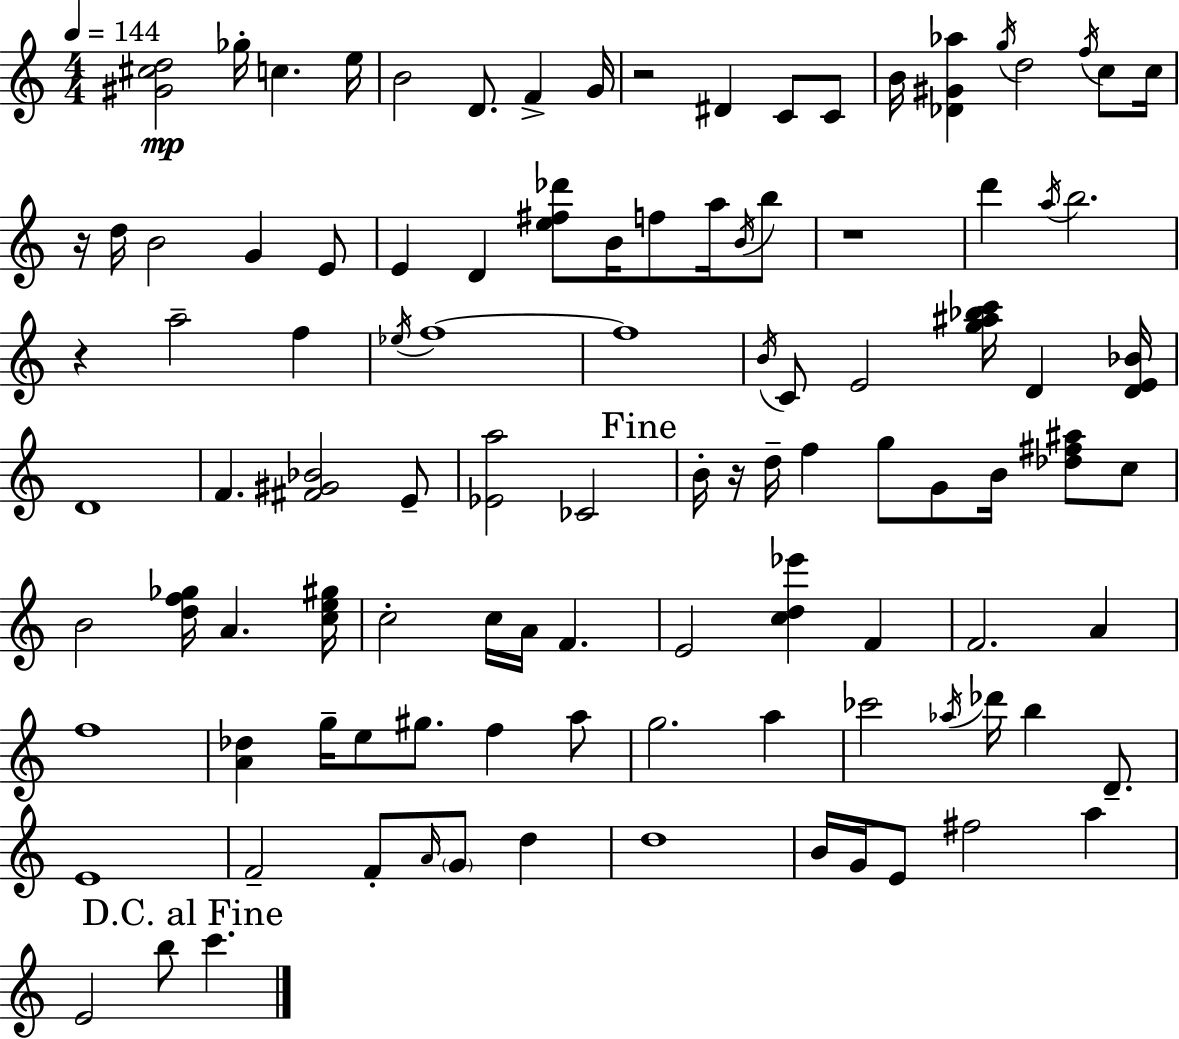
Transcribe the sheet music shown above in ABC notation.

X:1
T:
M:4/4
L:1/8
Q:1/4=144
K:C
!mp![^G^cd]4 ._g/2 =c3 e/2 | B4 D3/2 !accent!F2 G/2 | z4 ^D2 C C | B/2 [_D^G_a]2 {/=g/2} =d4 {/f/2} c c/2 |
z/2 d/2 B4 G2 E | E2 D2 [e^f_d'] B/2 =f a/2 {/B/2} b | z8 | d'2 {/a/2} b6 |
z2 !tenuto!a4 f2 | {/_e/2} f8- | f8 | {/B/2} C E4 [g^a_bc']/2 D2 [DE_B]/2 |
D8 | F3 [^F^G_B]4 !tenuto!E | [_Ea]4 _C4 "^Fine"| .B/2 z/2 !tenuto!d/2 f2 g G B/2 [_d^f^a] c |
B4 [df_g]/2 A3 [ce^g]/2 | .c4 c/2 A/2 F3 | E4 [cd_e']2 F2 | F6 A2 |
f8 | [A_d]2 !tenuto!g/2 e ^g3/2 f2 a | g6 a2 | _c'4 {/_a/2} _d'/2 b2 !tenuto!=D3/2 |
E8 | !tenuto!F4 .F {A/2} G d2 | d8 | B/2 G/2 E ^f4 a2 |
E4 b c'3 "^D.C. al Fine"|]